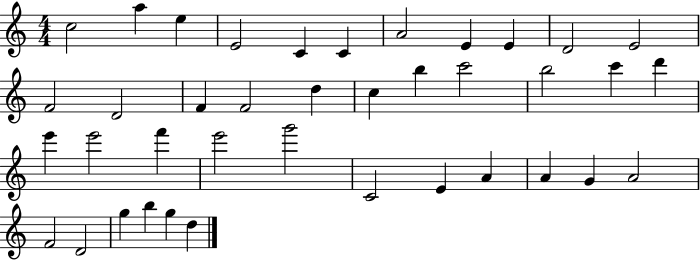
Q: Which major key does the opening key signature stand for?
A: C major